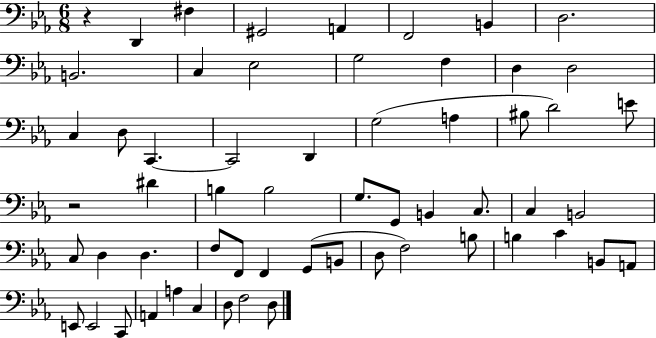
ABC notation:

X:1
T:
M:6/8
L:1/8
K:Eb clef=bass
z2 D,,2 ^F,2 | ^G,,4 =A,,2 | F,,4 =B,,2 | D,6 |
=B,,6 | C,2 E,4 | G,4 F,2 | D,2 D,4 |
C,2 D, C,,3- | C,,4 D,,2 | (G,4 =A,2 | ^B, D4) =E |
z4 ^D2 | =B,2 =B,4 | G,3/2 G,, =B,,2 C,3/2 | C,2 =B,,4 |
C, D,2 D,3 | F, F,, F,,2 (G,, =B,, | D, F,4) =B, | =B,2 C2 =B,, =A,, |
=E,, =E,,4 C,, | =A,,2 =A,2 C,2 | D, F,4 D, |]